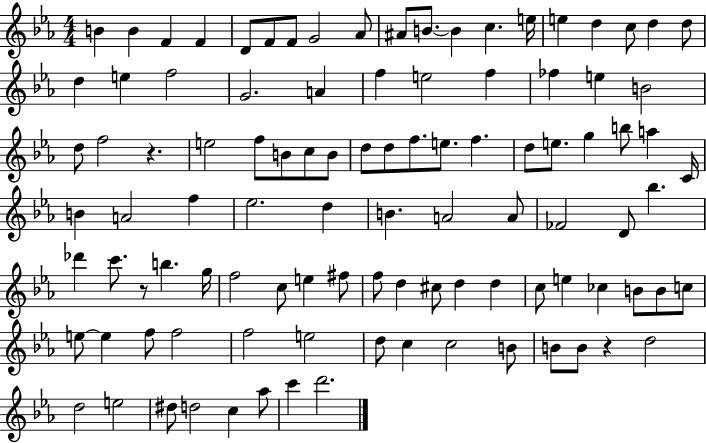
{
  \clef treble
  \numericTimeSignature
  \time 4/4
  \key ees \major
  b'4 b'4 f'4 f'4 | d'8 f'8 f'8 g'2 aes'8 | ais'8 b'8.~ b'4 c''4. e''16 | e''4 d''4 c''8 d''4 d''8 | \break d''4 e''4 f''2 | g'2. a'4 | f''4 e''2 f''4 | fes''4 e''4 b'2 | \break d''8 f''2 r4. | e''2 f''8 b'8 c''8 b'8 | d''8 d''8 f''8. e''8. f''4. | d''8 e''8. g''4 b''8 a''4 c'16 | \break b'4 a'2 f''4 | ees''2. d''4 | b'4. a'2 a'8 | fes'2 d'8 bes''4. | \break des'''4 c'''8. r8 b''4. g''16 | f''2 c''8 e''4 fis''8 | f''8 d''4 cis''8 d''4 d''4 | c''8 e''4 ces''4 b'8 b'8 c''8 | \break e''8~ e''4 f''8 f''2 | f''2 e''2 | d''8 c''4 c''2 b'8 | b'8 b'8 r4 d''2 | \break d''2 e''2 | dis''8 d''2 c''4 aes''8 | c'''4 d'''2. | \bar "|."
}